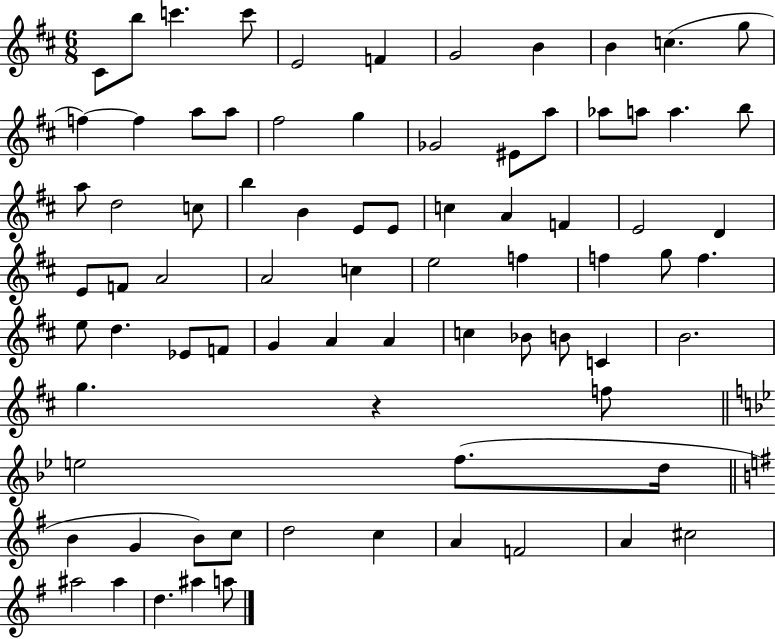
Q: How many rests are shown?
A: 1